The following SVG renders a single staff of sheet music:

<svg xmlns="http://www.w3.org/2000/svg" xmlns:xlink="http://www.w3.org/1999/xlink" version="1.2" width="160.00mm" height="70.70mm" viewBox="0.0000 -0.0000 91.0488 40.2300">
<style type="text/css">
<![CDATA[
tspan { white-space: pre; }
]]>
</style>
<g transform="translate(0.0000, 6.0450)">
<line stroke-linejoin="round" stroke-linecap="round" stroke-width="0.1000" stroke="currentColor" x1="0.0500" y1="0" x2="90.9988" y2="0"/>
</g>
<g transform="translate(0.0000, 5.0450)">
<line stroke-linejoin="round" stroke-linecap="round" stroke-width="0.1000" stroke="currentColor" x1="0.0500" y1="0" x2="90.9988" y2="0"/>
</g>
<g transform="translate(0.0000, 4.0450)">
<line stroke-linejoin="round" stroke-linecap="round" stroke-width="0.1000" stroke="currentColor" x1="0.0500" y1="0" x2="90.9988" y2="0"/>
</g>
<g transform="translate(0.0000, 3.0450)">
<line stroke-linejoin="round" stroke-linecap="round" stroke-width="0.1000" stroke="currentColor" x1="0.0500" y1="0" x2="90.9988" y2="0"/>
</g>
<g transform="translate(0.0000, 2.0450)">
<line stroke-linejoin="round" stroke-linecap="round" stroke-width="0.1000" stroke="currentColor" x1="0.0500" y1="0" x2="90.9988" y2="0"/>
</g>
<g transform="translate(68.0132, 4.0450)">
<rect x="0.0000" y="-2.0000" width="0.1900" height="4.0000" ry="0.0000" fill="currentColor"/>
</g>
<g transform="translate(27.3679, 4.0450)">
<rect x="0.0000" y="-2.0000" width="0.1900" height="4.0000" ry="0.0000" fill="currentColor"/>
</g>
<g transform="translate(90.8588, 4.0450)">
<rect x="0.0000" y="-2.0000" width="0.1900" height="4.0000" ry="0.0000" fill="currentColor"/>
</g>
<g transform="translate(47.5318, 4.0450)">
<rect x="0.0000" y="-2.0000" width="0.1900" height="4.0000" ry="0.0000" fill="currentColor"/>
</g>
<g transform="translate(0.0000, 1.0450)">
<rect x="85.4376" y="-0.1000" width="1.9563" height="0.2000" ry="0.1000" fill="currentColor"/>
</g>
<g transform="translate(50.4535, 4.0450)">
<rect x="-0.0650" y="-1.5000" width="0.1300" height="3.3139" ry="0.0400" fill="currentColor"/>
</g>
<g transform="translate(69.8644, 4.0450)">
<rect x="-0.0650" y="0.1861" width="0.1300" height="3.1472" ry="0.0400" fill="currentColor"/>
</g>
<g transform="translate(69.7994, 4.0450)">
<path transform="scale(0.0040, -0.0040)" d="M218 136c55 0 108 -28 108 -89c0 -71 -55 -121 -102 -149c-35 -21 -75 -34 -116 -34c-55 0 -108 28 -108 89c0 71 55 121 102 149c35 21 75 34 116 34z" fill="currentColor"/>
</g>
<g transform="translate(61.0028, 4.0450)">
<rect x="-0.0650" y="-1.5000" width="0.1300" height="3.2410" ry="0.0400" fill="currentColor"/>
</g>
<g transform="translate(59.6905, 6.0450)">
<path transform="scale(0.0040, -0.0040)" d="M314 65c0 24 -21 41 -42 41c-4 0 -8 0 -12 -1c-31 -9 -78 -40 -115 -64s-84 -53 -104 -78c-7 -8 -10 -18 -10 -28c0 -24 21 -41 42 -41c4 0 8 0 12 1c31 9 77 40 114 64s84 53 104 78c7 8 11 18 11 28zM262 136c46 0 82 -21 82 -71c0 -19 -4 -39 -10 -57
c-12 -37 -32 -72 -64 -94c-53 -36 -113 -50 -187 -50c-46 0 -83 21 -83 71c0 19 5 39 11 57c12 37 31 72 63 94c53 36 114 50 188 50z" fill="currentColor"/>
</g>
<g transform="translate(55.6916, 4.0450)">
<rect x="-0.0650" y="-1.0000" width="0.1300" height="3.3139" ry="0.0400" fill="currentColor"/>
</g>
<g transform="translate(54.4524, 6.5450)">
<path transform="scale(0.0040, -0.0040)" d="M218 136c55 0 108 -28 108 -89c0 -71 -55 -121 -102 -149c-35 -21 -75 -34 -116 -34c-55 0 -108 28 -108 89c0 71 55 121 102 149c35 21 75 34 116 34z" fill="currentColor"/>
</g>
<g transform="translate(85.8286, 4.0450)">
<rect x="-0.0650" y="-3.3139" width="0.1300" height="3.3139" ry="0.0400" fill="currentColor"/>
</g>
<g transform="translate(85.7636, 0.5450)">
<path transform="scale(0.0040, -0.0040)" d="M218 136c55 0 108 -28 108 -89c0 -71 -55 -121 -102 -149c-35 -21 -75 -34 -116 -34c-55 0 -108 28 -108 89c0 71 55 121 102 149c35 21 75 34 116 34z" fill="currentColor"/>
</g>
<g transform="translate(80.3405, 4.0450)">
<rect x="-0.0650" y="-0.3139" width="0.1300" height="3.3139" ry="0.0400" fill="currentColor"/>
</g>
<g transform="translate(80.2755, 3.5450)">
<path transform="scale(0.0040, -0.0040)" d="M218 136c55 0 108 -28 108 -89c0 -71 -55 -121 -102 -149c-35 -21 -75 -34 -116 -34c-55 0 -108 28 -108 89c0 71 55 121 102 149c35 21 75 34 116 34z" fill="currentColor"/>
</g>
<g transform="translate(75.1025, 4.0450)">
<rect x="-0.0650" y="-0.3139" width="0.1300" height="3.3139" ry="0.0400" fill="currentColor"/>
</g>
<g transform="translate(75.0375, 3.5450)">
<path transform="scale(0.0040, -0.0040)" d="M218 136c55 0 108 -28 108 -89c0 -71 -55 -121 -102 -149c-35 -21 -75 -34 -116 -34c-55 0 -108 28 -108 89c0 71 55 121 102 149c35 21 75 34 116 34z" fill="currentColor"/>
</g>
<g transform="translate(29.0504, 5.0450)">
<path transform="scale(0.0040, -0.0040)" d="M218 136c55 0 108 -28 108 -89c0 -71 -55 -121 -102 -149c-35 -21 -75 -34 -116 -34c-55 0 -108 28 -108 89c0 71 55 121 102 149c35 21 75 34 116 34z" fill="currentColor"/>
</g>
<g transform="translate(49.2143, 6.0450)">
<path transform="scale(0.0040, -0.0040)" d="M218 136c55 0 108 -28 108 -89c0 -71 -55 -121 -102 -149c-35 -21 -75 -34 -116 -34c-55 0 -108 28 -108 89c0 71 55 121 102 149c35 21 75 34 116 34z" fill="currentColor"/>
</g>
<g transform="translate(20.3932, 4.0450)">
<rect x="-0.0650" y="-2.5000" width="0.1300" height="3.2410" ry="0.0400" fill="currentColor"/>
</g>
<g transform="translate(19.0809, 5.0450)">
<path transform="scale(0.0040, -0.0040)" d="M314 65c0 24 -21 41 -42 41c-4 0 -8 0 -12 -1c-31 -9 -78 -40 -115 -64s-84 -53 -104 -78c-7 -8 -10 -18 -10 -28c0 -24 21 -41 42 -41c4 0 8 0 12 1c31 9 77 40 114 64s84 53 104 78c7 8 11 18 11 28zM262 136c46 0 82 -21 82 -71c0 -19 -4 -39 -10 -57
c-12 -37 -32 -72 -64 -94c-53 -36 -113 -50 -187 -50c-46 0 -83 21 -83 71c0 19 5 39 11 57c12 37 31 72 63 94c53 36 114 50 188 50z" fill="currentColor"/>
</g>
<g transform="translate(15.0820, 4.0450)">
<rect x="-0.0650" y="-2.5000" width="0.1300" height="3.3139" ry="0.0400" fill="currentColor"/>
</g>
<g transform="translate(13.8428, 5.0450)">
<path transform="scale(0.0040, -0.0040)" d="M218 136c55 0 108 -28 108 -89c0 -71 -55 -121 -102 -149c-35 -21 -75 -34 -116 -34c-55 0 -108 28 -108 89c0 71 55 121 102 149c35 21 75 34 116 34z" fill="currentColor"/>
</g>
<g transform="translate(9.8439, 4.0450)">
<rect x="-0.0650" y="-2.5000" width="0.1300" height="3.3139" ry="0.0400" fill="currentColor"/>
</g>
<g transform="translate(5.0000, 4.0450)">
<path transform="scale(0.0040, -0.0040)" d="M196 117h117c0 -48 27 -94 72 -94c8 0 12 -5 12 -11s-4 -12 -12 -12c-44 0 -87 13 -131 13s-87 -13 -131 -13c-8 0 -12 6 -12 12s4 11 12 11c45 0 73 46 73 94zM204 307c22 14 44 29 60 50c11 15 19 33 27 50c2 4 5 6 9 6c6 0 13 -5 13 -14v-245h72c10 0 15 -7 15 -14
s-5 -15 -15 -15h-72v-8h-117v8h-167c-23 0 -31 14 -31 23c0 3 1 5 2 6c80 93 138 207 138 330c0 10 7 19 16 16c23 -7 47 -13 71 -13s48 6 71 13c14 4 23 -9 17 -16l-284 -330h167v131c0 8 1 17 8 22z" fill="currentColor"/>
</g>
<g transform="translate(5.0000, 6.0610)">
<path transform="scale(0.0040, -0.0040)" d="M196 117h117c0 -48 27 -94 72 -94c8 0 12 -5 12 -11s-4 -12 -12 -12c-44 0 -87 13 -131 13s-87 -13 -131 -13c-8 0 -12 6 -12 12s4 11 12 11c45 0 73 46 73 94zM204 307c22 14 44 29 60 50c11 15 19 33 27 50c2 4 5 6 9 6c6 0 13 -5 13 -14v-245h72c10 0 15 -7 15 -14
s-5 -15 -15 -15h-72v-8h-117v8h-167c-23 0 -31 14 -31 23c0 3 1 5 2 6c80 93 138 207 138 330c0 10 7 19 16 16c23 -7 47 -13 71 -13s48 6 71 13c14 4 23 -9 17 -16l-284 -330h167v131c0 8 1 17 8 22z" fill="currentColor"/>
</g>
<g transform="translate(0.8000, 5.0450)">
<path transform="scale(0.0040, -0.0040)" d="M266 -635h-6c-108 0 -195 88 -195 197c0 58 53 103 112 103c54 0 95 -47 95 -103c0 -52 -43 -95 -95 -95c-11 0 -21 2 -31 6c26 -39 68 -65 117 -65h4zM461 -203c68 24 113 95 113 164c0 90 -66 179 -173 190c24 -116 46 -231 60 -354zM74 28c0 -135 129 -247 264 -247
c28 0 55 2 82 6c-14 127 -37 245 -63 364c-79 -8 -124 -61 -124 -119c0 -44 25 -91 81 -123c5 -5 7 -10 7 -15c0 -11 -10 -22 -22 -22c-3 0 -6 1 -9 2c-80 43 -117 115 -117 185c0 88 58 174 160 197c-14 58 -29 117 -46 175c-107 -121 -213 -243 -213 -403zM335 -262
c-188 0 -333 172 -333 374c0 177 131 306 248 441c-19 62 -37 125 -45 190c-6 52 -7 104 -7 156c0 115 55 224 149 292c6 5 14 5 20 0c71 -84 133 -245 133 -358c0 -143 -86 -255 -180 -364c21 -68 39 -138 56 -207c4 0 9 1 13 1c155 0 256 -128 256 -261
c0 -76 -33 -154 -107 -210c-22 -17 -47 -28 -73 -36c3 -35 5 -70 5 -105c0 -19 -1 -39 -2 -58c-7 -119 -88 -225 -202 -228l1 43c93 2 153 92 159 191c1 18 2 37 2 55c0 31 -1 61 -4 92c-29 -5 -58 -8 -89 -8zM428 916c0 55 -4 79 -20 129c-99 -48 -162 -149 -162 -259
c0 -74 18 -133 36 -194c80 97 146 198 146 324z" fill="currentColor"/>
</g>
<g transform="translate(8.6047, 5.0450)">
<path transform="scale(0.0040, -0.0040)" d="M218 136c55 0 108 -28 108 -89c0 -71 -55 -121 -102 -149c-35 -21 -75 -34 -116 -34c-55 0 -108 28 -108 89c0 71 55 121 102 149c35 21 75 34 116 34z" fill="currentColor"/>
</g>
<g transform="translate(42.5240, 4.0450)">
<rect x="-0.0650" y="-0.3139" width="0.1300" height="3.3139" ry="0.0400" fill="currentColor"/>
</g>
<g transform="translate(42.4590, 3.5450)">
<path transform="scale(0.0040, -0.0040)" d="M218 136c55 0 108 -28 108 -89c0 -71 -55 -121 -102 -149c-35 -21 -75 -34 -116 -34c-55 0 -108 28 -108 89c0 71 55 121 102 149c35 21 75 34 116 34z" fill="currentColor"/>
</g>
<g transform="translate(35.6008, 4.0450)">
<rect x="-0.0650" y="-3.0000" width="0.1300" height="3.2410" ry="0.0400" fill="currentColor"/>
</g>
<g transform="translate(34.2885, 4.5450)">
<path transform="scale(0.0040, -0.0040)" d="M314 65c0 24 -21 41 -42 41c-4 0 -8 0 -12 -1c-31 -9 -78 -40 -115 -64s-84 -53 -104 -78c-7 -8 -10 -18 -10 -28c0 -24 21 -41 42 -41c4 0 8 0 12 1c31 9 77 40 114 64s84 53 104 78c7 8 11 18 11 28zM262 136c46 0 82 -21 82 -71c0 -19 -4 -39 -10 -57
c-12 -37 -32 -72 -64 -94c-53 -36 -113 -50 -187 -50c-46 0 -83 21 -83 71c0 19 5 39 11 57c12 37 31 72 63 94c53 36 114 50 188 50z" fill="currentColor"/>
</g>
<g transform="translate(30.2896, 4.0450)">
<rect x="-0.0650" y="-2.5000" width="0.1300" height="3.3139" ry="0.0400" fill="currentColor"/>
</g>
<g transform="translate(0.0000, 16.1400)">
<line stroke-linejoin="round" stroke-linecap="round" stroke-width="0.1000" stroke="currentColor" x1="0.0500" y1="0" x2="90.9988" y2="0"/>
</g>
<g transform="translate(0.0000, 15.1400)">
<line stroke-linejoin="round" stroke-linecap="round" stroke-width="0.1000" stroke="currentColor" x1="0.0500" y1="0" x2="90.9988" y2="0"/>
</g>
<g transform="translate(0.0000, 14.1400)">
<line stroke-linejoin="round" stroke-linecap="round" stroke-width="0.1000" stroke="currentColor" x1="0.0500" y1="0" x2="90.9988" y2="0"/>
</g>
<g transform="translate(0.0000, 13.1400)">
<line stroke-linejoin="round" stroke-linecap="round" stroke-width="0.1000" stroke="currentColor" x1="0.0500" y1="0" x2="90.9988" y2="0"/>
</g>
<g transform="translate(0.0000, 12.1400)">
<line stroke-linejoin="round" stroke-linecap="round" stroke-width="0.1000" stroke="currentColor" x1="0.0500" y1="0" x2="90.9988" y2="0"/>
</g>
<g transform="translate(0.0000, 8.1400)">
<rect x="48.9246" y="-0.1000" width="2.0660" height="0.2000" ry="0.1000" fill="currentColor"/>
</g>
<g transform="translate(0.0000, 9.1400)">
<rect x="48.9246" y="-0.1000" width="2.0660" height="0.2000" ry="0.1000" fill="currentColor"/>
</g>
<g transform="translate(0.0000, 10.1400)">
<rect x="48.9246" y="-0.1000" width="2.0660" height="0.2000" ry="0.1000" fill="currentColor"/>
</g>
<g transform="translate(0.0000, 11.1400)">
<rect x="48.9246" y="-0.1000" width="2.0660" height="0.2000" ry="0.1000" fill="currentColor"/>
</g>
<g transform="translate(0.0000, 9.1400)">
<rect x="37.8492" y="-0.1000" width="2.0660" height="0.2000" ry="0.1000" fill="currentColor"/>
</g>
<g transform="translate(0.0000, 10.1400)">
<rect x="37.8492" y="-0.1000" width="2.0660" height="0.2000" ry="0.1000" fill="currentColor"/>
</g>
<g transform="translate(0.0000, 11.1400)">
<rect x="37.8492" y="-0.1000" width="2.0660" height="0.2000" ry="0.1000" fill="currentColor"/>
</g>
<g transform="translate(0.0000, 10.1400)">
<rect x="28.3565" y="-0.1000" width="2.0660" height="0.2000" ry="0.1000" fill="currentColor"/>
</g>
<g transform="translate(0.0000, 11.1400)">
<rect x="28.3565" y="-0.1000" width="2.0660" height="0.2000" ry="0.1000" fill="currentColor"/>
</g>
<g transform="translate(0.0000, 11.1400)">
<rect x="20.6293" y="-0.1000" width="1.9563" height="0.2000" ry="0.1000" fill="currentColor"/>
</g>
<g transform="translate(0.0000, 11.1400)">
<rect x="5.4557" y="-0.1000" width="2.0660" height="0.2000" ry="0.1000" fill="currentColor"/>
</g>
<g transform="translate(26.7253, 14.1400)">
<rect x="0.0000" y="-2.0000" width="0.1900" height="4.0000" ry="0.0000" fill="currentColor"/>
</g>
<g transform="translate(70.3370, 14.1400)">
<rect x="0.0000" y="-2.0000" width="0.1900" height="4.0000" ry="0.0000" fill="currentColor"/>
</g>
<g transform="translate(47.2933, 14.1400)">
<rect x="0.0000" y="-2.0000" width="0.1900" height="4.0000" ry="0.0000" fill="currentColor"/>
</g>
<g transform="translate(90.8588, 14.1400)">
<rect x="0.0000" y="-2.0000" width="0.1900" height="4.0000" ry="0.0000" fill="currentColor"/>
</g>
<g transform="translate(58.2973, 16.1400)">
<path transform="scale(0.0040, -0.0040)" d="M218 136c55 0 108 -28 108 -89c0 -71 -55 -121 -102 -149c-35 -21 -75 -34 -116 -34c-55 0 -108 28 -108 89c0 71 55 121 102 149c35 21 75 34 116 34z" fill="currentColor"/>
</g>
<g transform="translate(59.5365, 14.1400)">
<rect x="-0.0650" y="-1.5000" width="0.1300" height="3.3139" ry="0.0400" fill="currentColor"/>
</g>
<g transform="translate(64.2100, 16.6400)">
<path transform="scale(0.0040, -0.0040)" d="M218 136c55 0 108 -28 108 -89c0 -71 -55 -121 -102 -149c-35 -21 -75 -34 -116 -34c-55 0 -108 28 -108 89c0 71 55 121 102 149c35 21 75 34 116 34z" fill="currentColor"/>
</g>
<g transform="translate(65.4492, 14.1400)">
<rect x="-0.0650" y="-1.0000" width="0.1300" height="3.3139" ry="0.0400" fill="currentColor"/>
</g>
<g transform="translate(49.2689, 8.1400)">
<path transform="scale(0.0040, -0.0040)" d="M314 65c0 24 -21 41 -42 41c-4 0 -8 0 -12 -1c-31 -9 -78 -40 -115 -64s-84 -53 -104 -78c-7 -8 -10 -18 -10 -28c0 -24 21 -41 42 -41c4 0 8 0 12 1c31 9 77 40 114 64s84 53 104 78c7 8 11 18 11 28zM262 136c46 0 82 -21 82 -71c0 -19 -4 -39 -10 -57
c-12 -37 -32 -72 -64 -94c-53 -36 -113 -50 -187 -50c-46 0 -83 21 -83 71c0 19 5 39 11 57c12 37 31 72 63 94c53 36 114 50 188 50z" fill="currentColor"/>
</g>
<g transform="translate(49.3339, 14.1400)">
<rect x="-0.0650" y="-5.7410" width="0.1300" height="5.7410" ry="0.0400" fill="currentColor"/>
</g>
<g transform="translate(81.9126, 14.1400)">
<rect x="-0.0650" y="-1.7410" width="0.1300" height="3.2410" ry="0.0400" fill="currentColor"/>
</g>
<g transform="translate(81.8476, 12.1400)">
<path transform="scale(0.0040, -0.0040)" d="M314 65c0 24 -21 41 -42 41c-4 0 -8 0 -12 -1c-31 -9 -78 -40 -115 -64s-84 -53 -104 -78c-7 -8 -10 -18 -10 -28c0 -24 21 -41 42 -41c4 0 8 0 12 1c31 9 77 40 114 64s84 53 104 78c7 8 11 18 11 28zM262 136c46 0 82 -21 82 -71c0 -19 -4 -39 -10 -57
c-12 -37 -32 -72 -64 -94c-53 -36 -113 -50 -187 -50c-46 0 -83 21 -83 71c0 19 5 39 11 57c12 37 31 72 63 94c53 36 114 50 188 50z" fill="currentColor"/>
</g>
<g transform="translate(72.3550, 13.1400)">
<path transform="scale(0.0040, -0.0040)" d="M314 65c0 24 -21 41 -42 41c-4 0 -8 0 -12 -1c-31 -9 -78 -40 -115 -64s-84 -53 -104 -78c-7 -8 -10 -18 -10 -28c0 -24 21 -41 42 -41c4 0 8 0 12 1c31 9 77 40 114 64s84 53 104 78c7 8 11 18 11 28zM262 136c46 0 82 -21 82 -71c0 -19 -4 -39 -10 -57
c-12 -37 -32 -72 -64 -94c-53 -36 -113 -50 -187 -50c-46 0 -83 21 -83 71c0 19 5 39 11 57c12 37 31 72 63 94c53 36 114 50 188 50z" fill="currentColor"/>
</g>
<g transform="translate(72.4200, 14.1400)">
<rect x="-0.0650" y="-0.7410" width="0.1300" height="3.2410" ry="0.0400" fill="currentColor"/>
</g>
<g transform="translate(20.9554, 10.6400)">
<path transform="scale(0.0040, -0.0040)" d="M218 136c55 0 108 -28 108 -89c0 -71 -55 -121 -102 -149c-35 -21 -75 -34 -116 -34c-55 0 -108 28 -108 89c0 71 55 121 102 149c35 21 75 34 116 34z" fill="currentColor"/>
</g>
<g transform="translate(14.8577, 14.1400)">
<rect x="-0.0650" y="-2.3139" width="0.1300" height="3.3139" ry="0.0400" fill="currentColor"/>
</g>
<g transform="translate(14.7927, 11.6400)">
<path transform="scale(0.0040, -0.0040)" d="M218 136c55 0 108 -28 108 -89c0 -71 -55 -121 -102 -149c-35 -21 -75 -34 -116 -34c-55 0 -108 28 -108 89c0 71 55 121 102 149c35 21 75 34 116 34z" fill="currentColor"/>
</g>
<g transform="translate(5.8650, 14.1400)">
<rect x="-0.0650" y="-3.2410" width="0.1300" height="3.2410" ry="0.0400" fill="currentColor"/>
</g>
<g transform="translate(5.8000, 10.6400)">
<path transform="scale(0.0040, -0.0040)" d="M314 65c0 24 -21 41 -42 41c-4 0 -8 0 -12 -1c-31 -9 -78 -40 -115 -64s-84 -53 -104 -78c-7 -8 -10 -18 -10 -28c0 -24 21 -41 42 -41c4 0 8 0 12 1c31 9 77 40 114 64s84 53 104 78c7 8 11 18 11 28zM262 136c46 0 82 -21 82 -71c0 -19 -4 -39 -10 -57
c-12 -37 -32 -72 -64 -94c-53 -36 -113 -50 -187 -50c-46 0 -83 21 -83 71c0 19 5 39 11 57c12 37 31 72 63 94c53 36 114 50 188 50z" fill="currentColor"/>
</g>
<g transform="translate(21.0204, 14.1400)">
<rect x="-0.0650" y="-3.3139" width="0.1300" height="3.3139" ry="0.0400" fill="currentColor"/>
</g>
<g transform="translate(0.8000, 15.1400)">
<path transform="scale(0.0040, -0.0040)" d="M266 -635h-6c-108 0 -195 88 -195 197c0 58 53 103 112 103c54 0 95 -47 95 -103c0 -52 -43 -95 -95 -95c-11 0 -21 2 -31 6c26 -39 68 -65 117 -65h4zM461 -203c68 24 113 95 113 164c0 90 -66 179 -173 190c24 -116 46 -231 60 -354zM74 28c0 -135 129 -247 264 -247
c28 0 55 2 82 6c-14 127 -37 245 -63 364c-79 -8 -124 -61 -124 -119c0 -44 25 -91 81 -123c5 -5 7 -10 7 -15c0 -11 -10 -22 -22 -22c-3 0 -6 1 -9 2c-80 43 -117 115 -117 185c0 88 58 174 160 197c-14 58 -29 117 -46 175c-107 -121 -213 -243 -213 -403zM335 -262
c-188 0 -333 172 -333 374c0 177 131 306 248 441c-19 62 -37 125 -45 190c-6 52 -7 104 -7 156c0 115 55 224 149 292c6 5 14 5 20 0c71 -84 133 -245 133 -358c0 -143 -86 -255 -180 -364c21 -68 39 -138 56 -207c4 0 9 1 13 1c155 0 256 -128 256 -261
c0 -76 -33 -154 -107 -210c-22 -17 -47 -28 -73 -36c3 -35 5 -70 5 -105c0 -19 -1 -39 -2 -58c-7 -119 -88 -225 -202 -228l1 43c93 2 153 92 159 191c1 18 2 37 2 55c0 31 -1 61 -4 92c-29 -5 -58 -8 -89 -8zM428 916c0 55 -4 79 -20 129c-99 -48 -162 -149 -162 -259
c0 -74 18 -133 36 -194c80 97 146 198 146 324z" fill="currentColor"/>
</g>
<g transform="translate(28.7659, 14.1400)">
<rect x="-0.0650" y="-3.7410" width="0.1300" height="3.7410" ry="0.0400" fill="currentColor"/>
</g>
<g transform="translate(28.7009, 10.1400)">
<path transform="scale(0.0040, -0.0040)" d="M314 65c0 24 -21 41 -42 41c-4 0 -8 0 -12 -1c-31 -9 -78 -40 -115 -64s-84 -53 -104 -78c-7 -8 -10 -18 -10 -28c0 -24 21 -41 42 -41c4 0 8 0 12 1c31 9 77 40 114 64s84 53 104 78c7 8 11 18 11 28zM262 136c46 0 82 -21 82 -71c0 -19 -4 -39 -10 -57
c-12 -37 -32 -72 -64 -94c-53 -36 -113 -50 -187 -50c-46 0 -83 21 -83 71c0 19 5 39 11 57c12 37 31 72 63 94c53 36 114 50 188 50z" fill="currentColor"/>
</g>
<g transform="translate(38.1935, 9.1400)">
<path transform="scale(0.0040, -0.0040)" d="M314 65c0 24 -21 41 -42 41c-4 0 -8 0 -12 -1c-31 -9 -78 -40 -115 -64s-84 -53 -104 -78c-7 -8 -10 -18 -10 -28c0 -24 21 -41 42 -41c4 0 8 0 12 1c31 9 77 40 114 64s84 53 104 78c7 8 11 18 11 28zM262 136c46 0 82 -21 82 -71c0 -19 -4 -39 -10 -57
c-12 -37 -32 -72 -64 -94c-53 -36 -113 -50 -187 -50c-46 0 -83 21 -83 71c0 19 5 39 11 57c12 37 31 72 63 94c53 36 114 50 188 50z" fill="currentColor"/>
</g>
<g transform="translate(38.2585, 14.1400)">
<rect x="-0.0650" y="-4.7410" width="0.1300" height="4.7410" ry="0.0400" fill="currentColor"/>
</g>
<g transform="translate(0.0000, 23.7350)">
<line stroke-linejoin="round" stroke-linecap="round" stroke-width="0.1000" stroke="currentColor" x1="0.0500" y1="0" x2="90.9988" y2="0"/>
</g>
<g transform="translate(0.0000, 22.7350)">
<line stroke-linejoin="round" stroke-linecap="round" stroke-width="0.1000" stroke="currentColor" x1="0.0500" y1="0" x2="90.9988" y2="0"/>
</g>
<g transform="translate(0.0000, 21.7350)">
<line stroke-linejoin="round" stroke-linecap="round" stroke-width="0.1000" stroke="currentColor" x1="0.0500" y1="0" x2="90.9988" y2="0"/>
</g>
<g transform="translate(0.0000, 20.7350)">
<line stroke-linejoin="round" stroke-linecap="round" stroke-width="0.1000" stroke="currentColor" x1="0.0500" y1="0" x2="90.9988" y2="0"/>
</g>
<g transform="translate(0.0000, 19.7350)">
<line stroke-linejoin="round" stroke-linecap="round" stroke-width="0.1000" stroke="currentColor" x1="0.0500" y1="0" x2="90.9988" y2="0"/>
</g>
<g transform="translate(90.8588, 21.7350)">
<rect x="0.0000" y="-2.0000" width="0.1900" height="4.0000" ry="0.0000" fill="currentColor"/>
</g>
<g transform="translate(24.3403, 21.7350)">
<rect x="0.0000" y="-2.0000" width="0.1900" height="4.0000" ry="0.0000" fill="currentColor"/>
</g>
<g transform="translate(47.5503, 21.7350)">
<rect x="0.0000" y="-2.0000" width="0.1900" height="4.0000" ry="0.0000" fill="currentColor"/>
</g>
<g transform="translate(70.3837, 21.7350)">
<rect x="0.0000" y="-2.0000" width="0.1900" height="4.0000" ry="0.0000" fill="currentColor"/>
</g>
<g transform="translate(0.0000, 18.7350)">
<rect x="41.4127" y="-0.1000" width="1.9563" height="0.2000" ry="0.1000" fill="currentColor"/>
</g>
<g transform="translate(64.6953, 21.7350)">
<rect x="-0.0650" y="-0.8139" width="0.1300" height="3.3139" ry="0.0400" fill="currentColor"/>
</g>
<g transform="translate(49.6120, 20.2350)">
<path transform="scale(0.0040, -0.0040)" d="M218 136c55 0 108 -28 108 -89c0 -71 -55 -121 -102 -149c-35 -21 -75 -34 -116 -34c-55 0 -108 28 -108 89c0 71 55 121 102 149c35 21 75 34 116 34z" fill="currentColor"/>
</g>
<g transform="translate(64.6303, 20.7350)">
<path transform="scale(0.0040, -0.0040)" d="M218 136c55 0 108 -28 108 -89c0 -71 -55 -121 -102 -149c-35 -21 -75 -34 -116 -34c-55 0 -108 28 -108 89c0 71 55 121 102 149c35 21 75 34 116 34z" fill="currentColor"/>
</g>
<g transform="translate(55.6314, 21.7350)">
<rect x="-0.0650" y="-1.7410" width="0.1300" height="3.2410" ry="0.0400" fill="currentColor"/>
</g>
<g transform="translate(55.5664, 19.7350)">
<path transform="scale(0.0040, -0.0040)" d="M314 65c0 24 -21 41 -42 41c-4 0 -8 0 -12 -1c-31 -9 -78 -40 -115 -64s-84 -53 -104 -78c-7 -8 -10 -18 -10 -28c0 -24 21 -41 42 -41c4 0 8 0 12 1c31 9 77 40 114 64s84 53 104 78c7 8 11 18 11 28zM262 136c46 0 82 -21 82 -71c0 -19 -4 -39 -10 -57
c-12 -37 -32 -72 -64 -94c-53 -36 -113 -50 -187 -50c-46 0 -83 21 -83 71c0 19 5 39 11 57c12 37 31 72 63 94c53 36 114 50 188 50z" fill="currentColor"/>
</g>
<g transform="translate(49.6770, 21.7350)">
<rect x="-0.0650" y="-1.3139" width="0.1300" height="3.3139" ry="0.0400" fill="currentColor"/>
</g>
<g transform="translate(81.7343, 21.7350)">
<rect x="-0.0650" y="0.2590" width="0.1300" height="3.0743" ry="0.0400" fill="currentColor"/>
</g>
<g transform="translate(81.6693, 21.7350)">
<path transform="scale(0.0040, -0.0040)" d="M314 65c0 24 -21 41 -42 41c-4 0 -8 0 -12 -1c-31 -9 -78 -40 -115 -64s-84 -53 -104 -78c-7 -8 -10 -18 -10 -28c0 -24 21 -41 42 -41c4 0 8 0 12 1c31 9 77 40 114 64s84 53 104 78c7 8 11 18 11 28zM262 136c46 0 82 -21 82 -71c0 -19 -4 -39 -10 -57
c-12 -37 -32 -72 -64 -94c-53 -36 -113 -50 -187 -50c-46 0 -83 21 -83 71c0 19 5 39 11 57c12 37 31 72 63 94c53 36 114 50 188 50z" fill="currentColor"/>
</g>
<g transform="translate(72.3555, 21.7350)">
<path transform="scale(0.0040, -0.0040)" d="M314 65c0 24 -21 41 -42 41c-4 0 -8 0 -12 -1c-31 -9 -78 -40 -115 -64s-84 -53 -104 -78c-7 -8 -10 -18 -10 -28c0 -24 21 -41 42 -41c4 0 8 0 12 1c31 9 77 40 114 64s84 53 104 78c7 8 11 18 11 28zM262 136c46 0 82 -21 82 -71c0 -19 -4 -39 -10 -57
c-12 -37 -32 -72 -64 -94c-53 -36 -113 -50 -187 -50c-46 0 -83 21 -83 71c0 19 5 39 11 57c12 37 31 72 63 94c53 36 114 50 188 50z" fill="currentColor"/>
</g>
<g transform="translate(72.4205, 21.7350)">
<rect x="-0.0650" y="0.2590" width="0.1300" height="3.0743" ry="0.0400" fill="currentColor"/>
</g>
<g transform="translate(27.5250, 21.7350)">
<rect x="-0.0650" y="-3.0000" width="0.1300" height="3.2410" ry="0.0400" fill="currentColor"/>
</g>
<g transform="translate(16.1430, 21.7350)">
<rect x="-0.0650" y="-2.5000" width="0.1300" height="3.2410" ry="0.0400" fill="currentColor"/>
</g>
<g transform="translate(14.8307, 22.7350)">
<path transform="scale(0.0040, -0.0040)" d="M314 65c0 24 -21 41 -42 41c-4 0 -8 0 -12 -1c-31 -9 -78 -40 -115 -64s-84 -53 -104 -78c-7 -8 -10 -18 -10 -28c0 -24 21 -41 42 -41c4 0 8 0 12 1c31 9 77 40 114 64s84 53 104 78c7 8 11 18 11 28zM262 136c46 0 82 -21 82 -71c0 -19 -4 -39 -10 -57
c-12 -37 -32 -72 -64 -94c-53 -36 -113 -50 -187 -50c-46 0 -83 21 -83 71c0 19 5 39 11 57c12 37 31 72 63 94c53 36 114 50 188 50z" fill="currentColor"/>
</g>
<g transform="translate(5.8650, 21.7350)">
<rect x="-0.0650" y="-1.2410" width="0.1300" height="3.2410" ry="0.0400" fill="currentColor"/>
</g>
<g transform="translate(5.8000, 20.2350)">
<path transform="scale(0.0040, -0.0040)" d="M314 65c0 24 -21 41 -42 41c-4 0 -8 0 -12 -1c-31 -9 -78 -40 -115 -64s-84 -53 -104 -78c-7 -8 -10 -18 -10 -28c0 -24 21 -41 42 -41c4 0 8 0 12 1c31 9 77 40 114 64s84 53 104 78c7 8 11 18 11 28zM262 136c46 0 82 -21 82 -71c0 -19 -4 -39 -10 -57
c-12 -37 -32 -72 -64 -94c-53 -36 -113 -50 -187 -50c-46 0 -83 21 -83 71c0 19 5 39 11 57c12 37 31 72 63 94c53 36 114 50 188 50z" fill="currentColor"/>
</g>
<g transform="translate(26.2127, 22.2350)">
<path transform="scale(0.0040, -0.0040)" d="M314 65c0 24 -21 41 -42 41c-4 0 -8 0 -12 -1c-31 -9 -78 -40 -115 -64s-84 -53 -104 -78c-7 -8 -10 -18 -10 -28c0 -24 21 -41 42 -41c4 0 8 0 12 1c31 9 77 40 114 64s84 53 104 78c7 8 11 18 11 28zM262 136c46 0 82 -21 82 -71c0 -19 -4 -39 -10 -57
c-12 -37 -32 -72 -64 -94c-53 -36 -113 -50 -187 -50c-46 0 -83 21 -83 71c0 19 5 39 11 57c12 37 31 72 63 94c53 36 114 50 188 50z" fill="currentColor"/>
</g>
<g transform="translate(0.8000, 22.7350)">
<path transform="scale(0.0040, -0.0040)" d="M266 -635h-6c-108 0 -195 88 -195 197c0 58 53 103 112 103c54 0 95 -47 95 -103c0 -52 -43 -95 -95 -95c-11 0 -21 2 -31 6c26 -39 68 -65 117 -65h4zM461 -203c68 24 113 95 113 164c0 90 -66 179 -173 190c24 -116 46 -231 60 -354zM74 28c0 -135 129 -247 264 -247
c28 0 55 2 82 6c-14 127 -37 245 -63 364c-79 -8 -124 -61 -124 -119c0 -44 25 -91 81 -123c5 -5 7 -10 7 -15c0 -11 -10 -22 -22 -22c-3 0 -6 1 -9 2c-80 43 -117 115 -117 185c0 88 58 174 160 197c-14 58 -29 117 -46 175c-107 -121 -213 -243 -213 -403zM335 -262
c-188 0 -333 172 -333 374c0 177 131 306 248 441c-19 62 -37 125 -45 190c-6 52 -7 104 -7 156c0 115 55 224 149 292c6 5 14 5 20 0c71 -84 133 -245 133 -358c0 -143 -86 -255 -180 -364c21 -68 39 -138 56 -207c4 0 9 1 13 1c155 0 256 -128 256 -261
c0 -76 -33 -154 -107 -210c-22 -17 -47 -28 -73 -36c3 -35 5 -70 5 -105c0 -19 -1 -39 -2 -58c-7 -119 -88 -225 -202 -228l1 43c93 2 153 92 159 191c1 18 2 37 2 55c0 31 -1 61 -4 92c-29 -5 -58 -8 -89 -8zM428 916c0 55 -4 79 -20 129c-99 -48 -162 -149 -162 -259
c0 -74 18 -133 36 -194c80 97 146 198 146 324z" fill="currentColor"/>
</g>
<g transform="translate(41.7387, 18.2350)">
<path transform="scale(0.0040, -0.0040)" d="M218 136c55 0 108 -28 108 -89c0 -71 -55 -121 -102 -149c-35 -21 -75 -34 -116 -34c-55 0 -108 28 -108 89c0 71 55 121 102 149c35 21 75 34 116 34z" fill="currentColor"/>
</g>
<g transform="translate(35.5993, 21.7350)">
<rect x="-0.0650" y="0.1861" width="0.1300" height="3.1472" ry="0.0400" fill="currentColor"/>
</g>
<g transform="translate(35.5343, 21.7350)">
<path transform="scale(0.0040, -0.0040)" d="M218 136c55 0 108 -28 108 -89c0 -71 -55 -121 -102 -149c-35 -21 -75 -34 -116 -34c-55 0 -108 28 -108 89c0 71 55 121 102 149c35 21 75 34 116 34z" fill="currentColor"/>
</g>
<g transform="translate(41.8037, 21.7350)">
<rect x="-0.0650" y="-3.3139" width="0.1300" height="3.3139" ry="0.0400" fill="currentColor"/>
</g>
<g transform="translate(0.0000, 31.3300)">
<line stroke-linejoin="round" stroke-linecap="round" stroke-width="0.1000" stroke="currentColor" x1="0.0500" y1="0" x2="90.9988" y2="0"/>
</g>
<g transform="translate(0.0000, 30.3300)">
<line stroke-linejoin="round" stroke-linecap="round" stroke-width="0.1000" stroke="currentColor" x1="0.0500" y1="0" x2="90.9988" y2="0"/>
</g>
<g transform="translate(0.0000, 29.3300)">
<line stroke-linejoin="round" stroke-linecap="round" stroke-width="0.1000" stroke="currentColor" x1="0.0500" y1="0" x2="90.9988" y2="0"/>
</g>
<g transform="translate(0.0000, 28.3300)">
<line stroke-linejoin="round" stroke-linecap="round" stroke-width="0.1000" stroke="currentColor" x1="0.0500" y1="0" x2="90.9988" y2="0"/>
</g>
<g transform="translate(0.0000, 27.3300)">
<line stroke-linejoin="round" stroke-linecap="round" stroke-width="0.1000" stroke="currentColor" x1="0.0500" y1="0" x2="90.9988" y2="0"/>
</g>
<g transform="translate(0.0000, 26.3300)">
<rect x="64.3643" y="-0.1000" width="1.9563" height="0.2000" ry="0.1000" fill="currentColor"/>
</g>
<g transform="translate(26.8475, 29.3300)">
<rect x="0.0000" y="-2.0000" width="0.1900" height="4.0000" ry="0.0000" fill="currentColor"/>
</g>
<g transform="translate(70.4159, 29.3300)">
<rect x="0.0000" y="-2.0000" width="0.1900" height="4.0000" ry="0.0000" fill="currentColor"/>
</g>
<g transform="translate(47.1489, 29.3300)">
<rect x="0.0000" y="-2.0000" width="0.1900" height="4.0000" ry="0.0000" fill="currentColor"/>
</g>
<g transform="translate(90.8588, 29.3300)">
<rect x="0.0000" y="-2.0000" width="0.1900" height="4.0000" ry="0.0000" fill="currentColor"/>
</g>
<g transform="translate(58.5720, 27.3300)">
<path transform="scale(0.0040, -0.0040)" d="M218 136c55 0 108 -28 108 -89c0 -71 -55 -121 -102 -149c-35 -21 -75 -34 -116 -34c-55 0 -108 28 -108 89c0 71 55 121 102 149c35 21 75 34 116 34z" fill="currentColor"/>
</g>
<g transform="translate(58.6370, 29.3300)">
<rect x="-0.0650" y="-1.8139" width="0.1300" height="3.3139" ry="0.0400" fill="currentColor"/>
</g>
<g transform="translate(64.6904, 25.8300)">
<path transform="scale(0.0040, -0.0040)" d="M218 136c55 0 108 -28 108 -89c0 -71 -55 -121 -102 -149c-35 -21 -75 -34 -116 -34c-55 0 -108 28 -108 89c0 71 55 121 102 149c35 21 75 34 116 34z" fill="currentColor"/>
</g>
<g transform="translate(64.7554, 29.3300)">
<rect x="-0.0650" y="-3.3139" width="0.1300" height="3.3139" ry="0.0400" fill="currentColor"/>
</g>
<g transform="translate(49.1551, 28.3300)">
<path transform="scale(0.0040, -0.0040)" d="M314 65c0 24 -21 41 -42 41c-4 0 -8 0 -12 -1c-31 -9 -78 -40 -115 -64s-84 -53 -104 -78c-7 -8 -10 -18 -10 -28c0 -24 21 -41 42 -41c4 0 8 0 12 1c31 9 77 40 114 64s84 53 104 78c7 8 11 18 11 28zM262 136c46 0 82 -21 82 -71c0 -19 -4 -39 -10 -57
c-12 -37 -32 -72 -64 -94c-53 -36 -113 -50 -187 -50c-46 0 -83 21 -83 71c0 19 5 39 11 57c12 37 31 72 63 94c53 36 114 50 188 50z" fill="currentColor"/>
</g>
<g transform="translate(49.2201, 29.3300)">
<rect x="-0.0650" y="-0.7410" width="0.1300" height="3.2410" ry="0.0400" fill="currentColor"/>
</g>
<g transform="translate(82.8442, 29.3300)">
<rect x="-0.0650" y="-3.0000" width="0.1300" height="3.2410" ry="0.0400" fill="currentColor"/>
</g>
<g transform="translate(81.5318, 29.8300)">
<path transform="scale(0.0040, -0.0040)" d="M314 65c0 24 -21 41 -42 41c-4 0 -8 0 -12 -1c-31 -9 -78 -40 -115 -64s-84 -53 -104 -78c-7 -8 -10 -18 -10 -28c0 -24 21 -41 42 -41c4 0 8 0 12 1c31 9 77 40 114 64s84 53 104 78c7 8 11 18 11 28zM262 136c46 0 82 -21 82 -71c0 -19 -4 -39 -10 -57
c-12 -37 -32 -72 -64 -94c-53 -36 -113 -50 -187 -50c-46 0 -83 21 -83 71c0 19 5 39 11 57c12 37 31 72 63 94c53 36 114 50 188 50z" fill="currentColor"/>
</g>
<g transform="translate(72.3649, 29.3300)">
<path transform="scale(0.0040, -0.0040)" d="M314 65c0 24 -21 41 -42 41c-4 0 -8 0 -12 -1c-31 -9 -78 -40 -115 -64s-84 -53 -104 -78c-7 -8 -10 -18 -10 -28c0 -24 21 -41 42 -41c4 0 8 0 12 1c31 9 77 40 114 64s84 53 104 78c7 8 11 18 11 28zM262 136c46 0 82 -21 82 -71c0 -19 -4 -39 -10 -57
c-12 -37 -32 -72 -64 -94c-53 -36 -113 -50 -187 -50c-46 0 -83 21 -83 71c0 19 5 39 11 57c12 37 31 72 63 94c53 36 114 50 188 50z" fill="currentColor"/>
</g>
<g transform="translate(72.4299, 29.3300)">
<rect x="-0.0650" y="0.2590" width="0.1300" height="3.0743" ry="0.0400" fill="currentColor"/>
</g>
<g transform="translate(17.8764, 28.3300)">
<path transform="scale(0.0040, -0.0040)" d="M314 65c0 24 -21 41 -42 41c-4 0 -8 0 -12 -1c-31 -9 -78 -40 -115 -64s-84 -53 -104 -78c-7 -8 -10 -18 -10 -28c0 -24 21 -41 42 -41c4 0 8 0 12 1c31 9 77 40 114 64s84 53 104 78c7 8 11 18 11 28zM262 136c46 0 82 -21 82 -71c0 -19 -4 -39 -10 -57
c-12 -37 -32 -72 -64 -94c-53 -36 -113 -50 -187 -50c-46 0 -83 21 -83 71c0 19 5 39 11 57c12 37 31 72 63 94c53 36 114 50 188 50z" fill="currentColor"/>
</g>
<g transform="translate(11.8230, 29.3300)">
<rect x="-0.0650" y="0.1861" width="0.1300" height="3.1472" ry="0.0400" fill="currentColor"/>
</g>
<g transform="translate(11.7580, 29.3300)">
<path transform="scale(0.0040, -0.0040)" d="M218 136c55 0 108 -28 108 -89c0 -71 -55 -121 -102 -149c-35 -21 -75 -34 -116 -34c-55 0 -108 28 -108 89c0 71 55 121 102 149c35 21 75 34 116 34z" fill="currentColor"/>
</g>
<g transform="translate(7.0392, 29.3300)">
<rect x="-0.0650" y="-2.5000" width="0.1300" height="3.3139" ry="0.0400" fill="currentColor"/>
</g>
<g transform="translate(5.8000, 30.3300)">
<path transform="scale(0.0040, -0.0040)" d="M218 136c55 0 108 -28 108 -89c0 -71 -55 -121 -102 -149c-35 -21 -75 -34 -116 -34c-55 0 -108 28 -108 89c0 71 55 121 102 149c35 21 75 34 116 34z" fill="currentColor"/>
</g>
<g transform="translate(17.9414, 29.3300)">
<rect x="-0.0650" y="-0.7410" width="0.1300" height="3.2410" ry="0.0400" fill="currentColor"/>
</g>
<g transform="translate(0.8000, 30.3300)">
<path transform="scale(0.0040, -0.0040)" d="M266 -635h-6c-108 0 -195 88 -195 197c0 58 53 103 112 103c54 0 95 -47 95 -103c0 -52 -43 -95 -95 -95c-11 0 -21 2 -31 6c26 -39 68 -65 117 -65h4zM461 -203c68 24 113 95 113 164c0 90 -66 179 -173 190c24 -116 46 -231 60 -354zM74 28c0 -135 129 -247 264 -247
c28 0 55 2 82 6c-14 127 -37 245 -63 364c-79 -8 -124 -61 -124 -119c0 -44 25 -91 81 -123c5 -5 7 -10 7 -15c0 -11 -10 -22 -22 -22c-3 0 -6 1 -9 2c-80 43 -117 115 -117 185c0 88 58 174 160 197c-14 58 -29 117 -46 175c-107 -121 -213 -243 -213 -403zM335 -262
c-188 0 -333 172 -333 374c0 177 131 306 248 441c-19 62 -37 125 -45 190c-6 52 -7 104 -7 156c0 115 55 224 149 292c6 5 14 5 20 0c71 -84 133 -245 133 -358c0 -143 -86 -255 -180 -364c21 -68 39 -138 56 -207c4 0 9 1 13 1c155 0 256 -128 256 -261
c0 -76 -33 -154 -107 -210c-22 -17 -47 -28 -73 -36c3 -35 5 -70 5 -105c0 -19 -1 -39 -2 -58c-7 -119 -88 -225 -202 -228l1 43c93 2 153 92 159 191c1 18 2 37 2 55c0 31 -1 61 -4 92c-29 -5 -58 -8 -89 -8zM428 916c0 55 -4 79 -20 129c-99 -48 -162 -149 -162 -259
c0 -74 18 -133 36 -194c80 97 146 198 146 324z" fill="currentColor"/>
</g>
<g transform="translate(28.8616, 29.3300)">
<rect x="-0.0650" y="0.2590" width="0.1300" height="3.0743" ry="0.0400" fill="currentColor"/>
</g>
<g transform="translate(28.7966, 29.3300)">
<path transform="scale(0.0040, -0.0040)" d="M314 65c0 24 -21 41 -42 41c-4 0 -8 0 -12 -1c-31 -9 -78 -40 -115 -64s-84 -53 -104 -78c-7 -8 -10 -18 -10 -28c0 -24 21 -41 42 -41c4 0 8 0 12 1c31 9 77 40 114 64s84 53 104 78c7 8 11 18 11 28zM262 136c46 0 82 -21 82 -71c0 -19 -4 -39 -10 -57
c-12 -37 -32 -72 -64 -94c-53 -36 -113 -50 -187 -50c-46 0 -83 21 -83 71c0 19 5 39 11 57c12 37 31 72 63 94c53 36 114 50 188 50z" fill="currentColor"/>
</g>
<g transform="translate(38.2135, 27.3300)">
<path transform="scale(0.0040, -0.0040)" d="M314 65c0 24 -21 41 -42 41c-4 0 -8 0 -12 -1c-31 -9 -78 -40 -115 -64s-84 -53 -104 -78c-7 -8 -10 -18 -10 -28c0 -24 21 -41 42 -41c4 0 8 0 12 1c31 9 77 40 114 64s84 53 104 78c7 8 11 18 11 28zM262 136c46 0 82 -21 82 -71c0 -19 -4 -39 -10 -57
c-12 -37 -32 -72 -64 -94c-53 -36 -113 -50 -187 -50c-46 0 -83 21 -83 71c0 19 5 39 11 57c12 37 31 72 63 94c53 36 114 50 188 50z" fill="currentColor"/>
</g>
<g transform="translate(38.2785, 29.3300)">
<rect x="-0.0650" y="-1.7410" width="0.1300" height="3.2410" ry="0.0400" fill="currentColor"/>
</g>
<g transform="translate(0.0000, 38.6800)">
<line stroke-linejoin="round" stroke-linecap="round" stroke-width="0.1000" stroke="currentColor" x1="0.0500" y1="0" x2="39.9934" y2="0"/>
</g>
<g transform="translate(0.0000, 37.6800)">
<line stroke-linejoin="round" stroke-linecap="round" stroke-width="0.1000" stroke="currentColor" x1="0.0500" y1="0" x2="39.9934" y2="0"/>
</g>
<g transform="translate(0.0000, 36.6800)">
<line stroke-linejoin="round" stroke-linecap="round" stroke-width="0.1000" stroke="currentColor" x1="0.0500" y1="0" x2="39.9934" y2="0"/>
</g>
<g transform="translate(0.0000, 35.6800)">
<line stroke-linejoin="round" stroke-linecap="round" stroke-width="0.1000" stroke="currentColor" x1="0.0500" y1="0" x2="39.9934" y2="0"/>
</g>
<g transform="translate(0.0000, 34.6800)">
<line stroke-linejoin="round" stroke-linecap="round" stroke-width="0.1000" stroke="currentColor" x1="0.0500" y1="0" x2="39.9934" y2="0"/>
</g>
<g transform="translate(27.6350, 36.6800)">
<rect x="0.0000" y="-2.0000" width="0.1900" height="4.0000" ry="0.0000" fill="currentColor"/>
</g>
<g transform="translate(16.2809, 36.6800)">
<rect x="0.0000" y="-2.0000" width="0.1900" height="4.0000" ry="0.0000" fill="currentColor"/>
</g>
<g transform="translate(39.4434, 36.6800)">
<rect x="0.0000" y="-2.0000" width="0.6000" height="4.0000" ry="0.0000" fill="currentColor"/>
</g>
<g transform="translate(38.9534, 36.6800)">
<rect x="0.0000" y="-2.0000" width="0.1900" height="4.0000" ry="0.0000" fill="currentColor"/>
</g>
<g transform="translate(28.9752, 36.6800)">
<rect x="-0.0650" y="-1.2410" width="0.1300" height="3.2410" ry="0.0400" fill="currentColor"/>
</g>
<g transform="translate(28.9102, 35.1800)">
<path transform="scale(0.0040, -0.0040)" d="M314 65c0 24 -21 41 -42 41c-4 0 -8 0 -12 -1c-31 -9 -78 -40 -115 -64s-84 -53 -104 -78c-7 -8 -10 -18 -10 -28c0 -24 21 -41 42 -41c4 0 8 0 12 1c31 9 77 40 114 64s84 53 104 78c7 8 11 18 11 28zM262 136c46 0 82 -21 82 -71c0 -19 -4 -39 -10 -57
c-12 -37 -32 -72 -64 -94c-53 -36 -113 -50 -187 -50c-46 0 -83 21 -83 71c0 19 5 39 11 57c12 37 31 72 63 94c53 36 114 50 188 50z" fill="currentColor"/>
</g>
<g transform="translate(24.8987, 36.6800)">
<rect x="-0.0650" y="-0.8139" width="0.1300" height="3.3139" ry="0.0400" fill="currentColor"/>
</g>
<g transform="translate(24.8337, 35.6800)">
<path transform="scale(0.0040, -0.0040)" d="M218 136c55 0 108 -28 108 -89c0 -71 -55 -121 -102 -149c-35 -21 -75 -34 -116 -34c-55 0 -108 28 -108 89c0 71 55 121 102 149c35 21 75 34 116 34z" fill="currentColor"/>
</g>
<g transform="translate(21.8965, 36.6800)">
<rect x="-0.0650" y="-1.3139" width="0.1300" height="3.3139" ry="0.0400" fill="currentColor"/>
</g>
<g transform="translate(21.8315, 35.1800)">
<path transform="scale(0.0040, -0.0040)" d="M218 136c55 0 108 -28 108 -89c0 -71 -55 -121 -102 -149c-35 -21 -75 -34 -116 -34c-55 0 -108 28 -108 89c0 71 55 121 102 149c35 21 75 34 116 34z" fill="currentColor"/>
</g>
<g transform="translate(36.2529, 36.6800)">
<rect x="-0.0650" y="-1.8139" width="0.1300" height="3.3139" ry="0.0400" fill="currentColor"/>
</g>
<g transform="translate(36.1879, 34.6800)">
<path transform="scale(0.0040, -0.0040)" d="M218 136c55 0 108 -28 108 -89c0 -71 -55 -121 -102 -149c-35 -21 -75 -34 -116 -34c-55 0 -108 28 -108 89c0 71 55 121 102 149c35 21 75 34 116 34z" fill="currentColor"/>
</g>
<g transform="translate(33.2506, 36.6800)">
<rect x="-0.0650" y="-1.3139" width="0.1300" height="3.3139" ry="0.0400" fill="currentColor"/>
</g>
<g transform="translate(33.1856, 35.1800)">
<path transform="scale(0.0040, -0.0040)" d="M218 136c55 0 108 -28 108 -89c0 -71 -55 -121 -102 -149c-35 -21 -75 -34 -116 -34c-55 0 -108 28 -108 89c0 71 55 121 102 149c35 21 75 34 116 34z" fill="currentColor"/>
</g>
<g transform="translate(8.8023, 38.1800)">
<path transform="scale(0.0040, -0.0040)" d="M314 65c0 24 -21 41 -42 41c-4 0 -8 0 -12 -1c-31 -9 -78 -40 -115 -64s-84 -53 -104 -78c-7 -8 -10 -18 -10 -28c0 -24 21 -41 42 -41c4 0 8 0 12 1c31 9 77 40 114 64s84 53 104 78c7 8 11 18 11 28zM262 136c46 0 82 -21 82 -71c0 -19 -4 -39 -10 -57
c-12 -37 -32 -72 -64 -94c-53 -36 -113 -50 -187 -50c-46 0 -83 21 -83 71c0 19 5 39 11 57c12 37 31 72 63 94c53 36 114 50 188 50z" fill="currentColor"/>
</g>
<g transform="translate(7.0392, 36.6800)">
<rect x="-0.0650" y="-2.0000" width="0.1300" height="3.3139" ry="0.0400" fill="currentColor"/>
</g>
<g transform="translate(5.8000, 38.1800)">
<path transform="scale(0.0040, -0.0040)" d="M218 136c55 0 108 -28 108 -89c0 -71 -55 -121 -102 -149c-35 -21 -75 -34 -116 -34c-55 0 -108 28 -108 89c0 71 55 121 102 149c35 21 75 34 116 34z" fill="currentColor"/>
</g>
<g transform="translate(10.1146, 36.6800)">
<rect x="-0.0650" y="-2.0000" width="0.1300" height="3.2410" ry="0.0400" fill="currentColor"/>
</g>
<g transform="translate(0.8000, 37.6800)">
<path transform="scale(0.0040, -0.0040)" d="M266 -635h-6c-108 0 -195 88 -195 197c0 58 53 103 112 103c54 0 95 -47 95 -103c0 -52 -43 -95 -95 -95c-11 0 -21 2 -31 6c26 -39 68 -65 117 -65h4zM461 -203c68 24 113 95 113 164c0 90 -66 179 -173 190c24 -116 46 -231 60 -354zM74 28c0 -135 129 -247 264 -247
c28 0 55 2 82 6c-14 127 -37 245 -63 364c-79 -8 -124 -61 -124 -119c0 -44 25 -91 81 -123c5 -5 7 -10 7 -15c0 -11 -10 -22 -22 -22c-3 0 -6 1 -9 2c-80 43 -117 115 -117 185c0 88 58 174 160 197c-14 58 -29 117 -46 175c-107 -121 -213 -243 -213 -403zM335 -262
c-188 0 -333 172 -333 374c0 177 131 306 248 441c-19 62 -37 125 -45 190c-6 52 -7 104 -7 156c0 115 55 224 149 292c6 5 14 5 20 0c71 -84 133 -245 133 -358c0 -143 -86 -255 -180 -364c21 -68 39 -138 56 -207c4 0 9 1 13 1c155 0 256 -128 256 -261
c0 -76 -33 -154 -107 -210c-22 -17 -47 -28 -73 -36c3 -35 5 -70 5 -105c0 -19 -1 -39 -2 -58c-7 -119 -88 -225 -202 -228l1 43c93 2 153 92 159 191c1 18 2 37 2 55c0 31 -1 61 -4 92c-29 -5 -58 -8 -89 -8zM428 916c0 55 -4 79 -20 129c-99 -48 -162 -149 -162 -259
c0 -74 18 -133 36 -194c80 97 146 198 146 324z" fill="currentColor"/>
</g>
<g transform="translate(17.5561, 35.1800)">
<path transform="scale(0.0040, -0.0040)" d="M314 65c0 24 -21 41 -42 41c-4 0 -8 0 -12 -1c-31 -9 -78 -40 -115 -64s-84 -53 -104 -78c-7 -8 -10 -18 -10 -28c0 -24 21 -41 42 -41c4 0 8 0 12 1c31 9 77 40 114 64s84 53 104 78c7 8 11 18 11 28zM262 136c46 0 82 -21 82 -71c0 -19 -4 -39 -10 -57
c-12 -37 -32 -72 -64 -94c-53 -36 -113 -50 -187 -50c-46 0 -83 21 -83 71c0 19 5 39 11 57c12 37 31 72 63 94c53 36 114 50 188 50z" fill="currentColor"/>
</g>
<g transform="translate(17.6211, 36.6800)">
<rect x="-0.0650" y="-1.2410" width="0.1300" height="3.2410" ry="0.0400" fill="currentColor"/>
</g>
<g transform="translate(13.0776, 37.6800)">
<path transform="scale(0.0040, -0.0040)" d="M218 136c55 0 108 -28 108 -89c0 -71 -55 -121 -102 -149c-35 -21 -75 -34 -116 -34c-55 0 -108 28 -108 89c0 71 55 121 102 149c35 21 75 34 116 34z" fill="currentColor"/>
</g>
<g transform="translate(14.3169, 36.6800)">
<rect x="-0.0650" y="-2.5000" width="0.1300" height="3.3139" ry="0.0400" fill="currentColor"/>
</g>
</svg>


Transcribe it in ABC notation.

X:1
T:
M:4/4
L:1/8
K:C
G2 G2 G4 | G2 A4 c2 | E2 D2 E4 | B2 c2 c2 b2 |
b4 g2 b2 | c'4 e'4 | g'4 E2 D2 | d4 f4 |
e4 G4 | A4 B2 b2 | e2 f4 d2 | B4 B4 |
G2 B2 d4 | B4 f4 | d4 f2 b2 | B4 A4 |
F2 F4 G2 | e4 e2 d2 | e4 e2 f2 |]